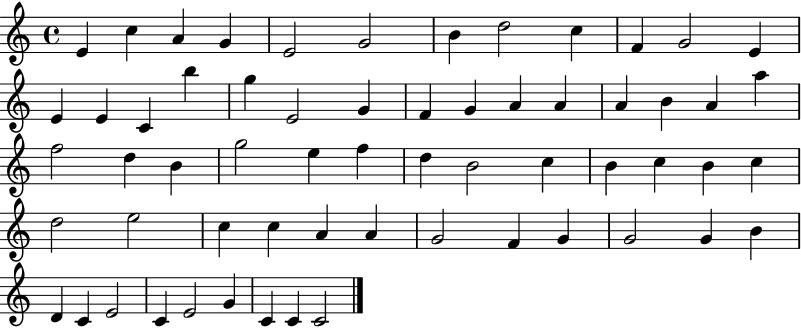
{
  \clef treble
  \time 4/4
  \defaultTimeSignature
  \key c \major
  e'4 c''4 a'4 g'4 | e'2 g'2 | b'4 d''2 c''4 | f'4 g'2 e'4 | \break e'4 e'4 c'4 b''4 | g''4 e'2 g'4 | f'4 g'4 a'4 a'4 | a'4 b'4 a'4 a''4 | \break f''2 d''4 b'4 | g''2 e''4 f''4 | d''4 b'2 c''4 | b'4 c''4 b'4 c''4 | \break d''2 e''2 | c''4 c''4 a'4 a'4 | g'2 f'4 g'4 | g'2 g'4 b'4 | \break d'4 c'4 e'2 | c'4 e'2 g'4 | c'4 c'4 c'2 | \bar "|."
}